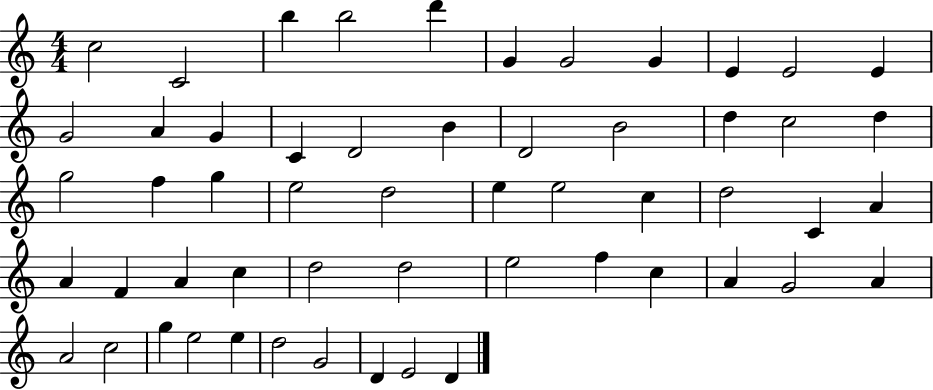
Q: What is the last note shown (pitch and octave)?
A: D4